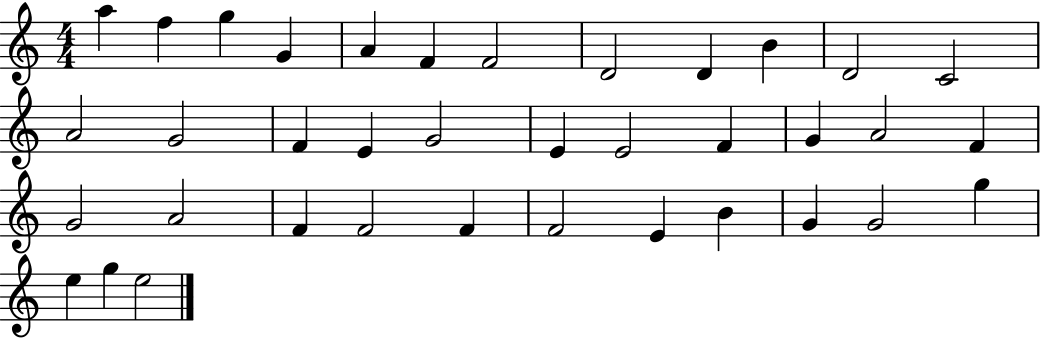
X:1
T:
M:4/4
L:1/8
K:C
a2 f2 g2 G2 | A2 F2 F4 | D4 D2 B2 | D4 C4 |
A4 G4 | F2 E2 G4 | E2 E4 F2 | G2 A4 F2 |
G4 A4 | F2 F4 F2 | F4 E2 B2 | G2 G4 g2 |
e2 g2 e4 |]